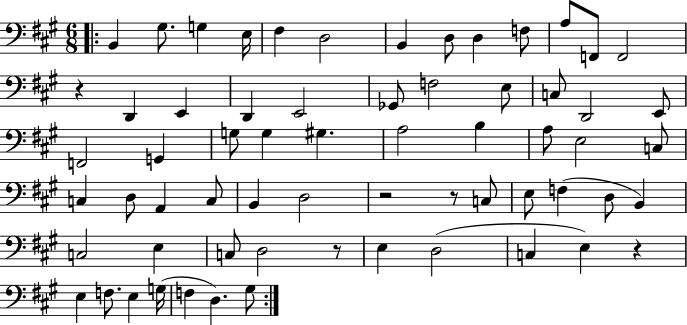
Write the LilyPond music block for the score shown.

{
  \clef bass
  \numericTimeSignature
  \time 6/8
  \key a \major
  \repeat volta 2 { \bar ".|:" b,4 gis8. g4 e16 | fis4 d2 | b,4 d8 d4 f8 | a8 f,8 f,2 | \break r4 d,4 e,4 | d,4 e,2 | ges,8 f2 e8 | c8 d,2 e,8 | \break f,2 g,4 | g8 g4 gis4. | a2 b4 | a8 e2 c8 | \break c4 d8 a,4 c8 | b,4 d2 | r2 r8 c8 | e8 f4( d8 b,4) | \break c2 e4 | c8 d2 r8 | e4 d2( | c4 e4) r4 | \break e4 f8. e4 g16( | f4 d4.) gis8 | }
}